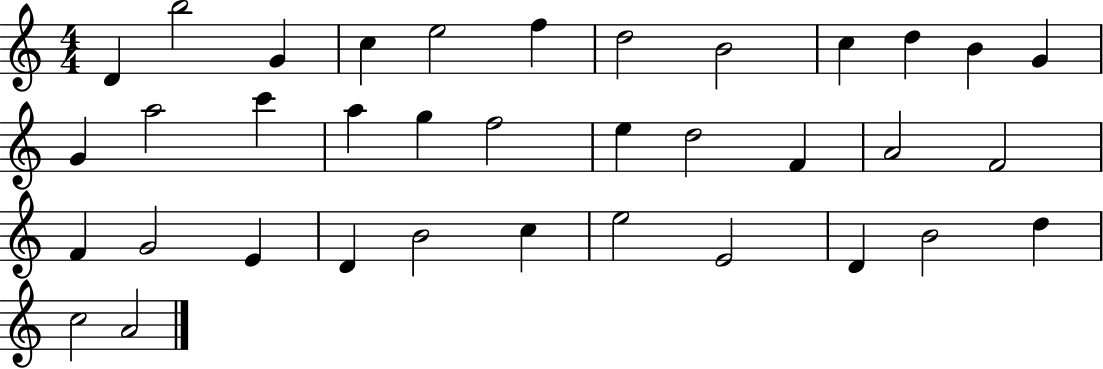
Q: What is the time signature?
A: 4/4